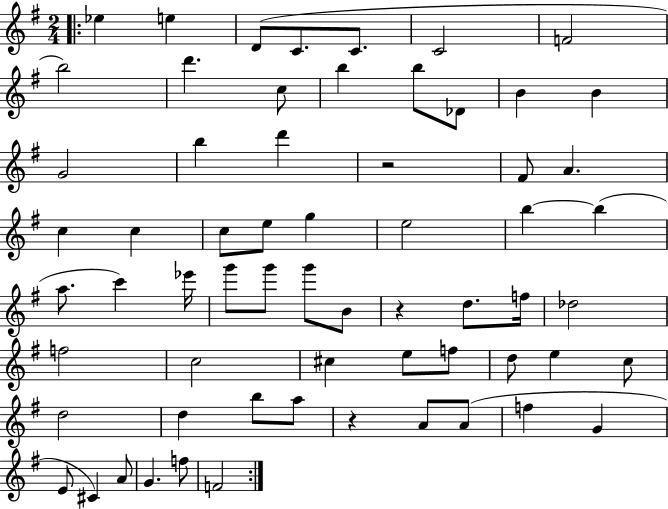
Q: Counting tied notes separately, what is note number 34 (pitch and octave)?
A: G6